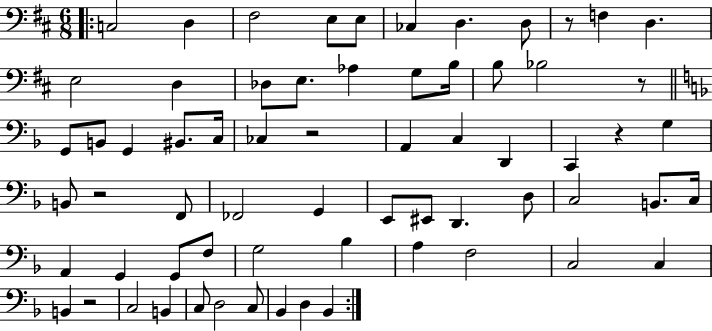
C3/h D3/q F#3/h E3/e E3/e Cb3/q D3/q. D3/e R/e F3/q D3/q. E3/h D3/q Db3/e E3/e. Ab3/q G3/e B3/s B3/e Bb3/h R/e G2/e B2/e G2/q B#2/e. C3/s Cb3/q R/h A2/q C3/q D2/q C2/q R/q G3/q B2/e R/h F2/e Fb2/h G2/q E2/e E#2/e D2/q. D3/e C3/h B2/e. C3/s A2/q G2/q G2/e F3/e G3/h Bb3/q A3/q F3/h C3/h C3/q B2/q R/h C3/h B2/q C3/e D3/h C3/e Bb2/q D3/q Bb2/q